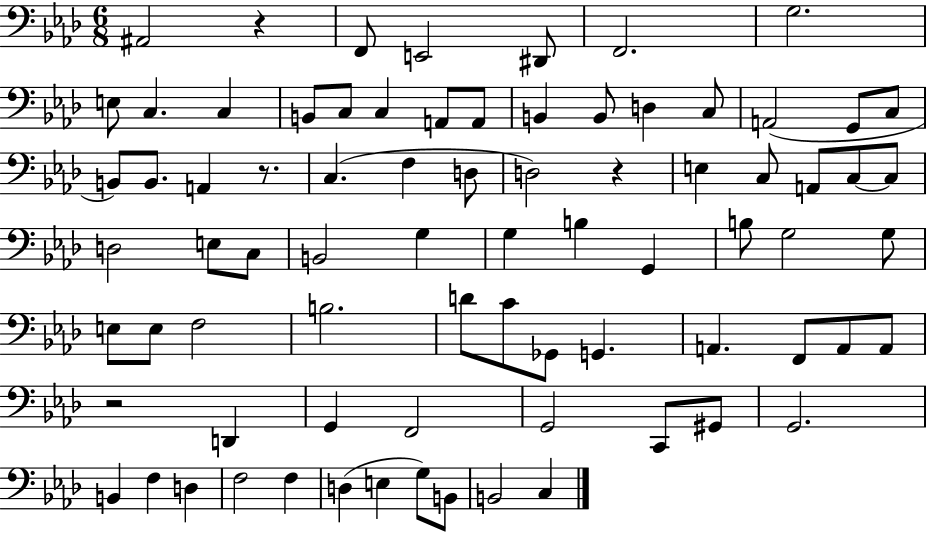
{
  \clef bass
  \numericTimeSignature
  \time 6/8
  \key aes \major
  ais,2 r4 | f,8 e,2 dis,8 | f,2. | g2. | \break e8 c4. c4 | b,8 c8 c4 a,8 a,8 | b,4 b,8 d4 c8 | a,2( g,8 c8 | \break b,8) b,8. a,4 r8. | c4.( f4 d8 | d2) r4 | e4 c8 a,8 c8~ c8 | \break d2 e8 c8 | b,2 g4 | g4 b4 g,4 | b8 g2 g8 | \break e8 e8 f2 | b2. | d'8 c'8 ges,8 g,4. | a,4. f,8 a,8 a,8 | \break r2 d,4 | g,4 f,2 | g,2 c,8 gis,8 | g,2. | \break b,4 f4 d4 | f2 f4 | d4( e4 g8) b,8 | b,2 c4 | \break \bar "|."
}